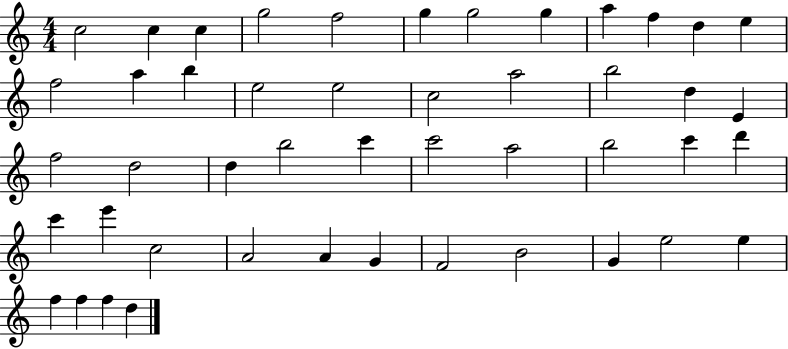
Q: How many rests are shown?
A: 0